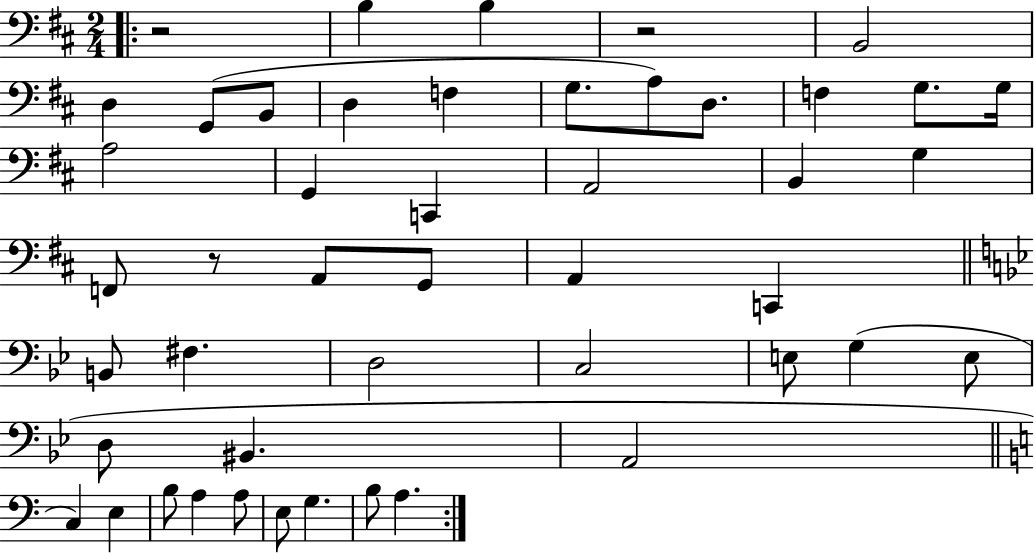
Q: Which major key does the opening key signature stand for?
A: D major